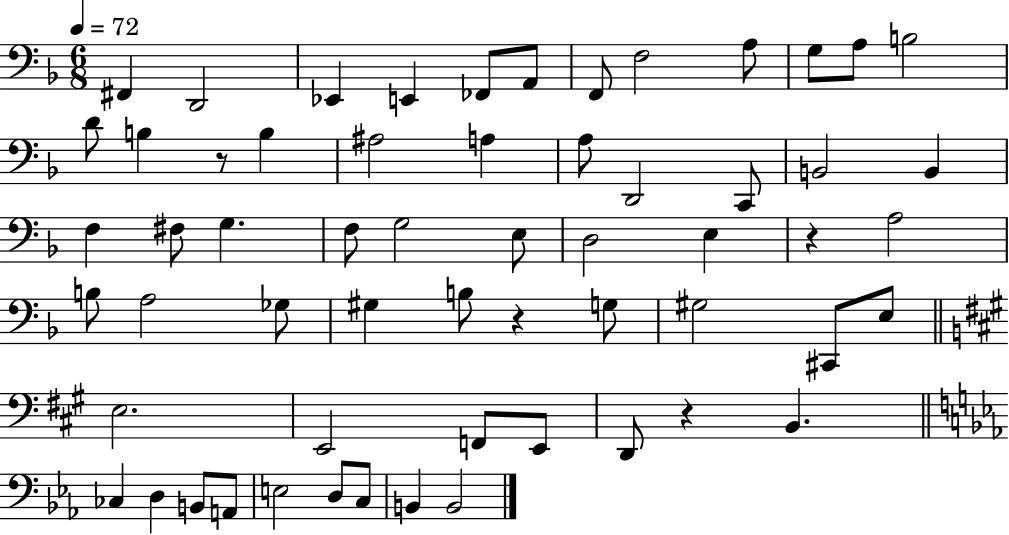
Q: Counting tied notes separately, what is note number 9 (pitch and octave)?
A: A3